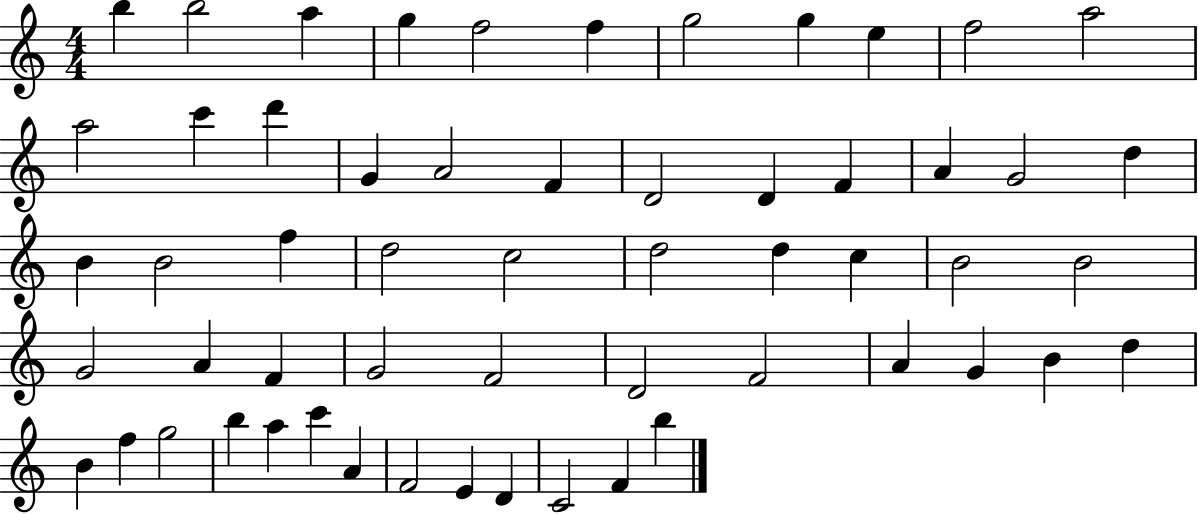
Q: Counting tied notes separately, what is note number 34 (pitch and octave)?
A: G4